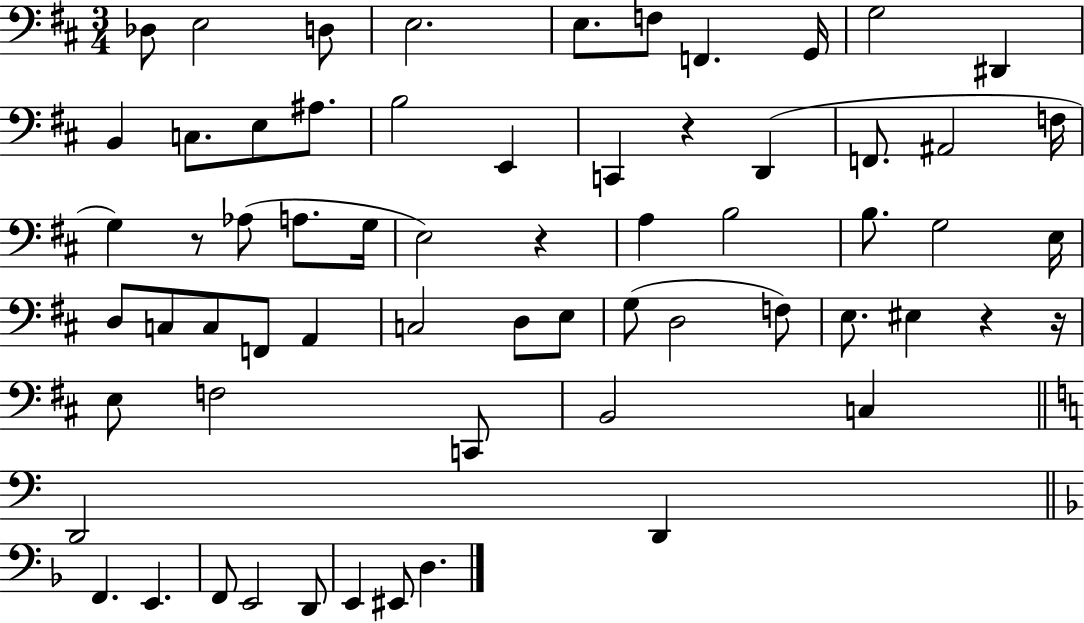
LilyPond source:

{
  \clef bass
  \numericTimeSignature
  \time 3/4
  \key d \major
  des8 e2 d8 | e2. | e8. f8 f,4. g,16 | g2 dis,4 | \break b,4 c8. e8 ais8. | b2 e,4 | c,4 r4 d,4( | f,8. ais,2 f16 | \break g4) r8 aes8( a8. g16 | e2) r4 | a4 b2 | b8. g2 e16 | \break d8 c8 c8 f,8 a,4 | c2 d8 e8 | g8( d2 f8) | e8. eis4 r4 r16 | \break e8 f2 c,8 | b,2 c4 | \bar "||" \break \key a \minor d,2 d,4 | \bar "||" \break \key f \major f,4. e,4. | f,8 e,2 d,8 | e,4 eis,8 d4. | \bar "|."
}